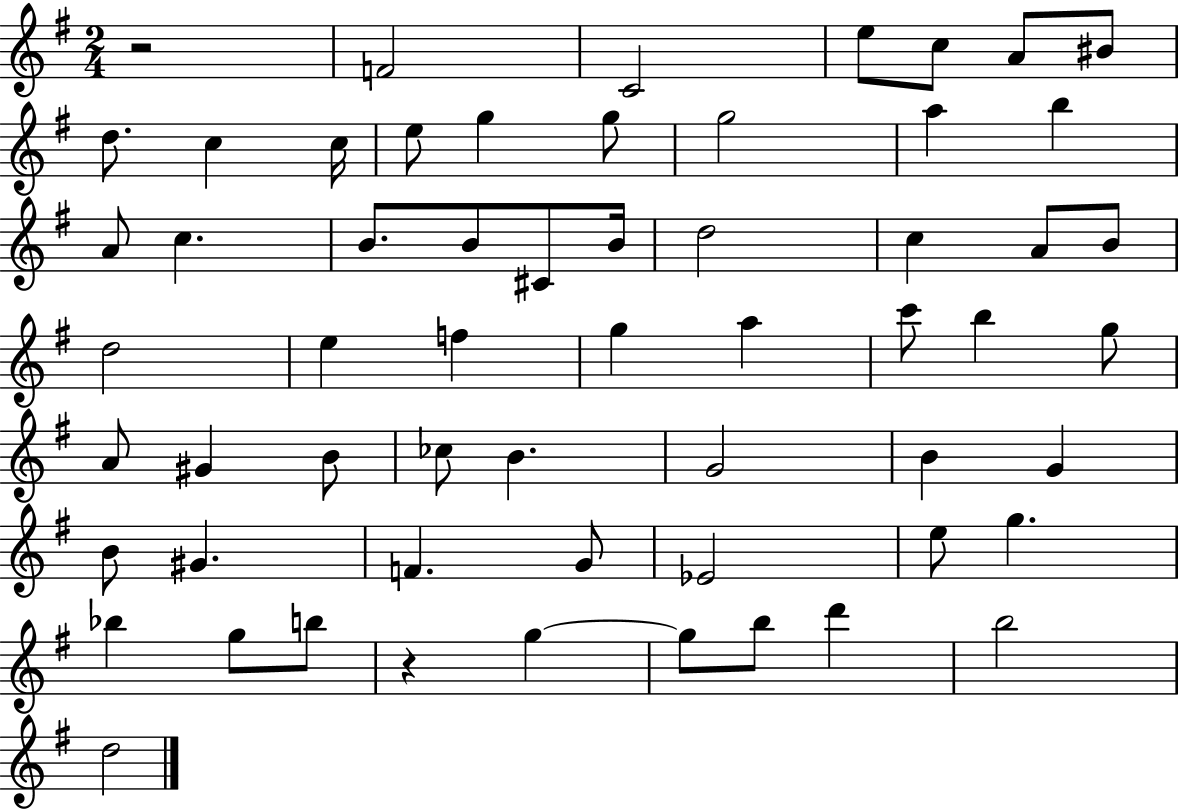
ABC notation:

X:1
T:
M:2/4
L:1/8
K:G
z4 | =F4 | C4 | e c A ^B |
d3/2 c2 c/2 | e g2 g | g4 | a2 b2 |
A c3 | B3/2 B ^C B/2 | d4 | c2 A B |
d4 | e2 =f2 | g2 a2 | c' b2 g |
A ^G2 B | _c B3 | G4 | B2 G2 |
B ^G3 | =F3 G | _E4 | e g3 |
_b2 g =b | z2 g2- | g b d'2 | b4 |
d4 |]